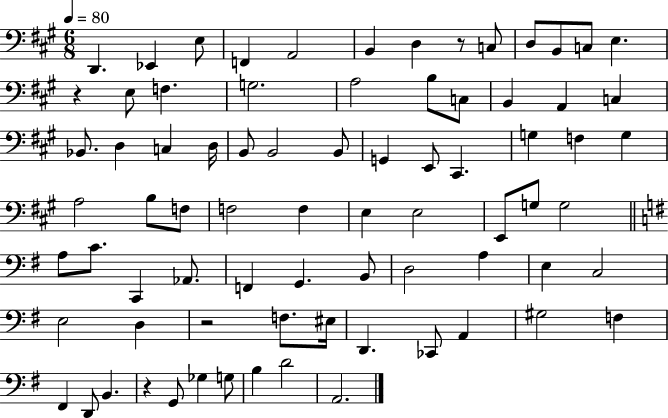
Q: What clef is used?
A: bass